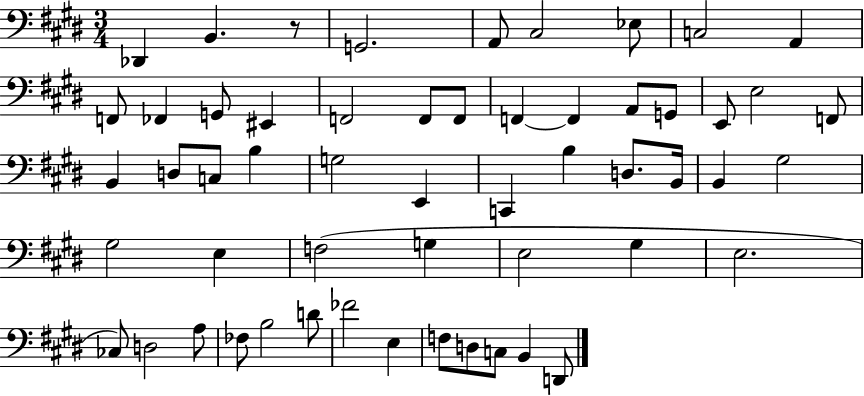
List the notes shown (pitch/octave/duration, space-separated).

Db2/q B2/q. R/e G2/h. A2/e C#3/h Eb3/e C3/h A2/q F2/e Fb2/q G2/e E#2/q F2/h F2/e F2/e F2/q F2/q A2/e G2/e E2/e E3/h F2/e B2/q D3/e C3/e B3/q G3/h E2/q C2/q B3/q D3/e. B2/s B2/q G#3/h G#3/h E3/q F3/h G3/q E3/h G#3/q E3/h. Cb3/e D3/h A3/e Fb3/e B3/h D4/e Fb4/h E3/q F3/e D3/e C3/e B2/q D2/e